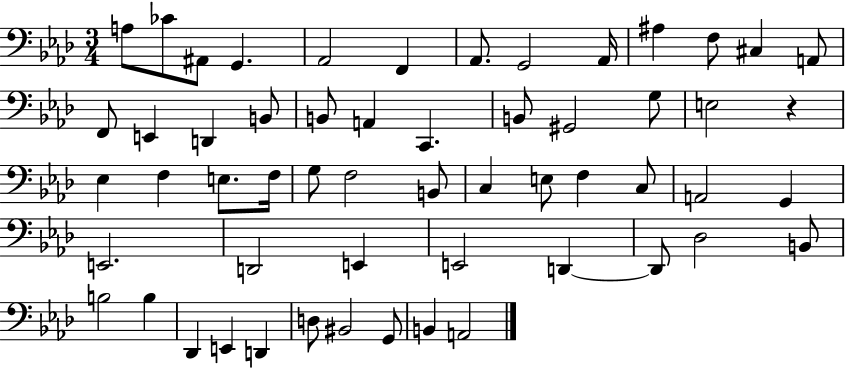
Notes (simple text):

A3/e Cb4/e A#2/e G2/q. Ab2/h F2/q Ab2/e. G2/h Ab2/s A#3/q F3/e C#3/q A2/e F2/e E2/q D2/q B2/e B2/e A2/q C2/q. B2/e G#2/h G3/e E3/h R/q Eb3/q F3/q E3/e. F3/s G3/e F3/h B2/e C3/q E3/e F3/q C3/e A2/h G2/q E2/h. D2/h E2/q E2/h D2/q D2/e Db3/h B2/e B3/h B3/q Db2/q E2/q D2/q D3/e B#2/h G2/e B2/q A2/h